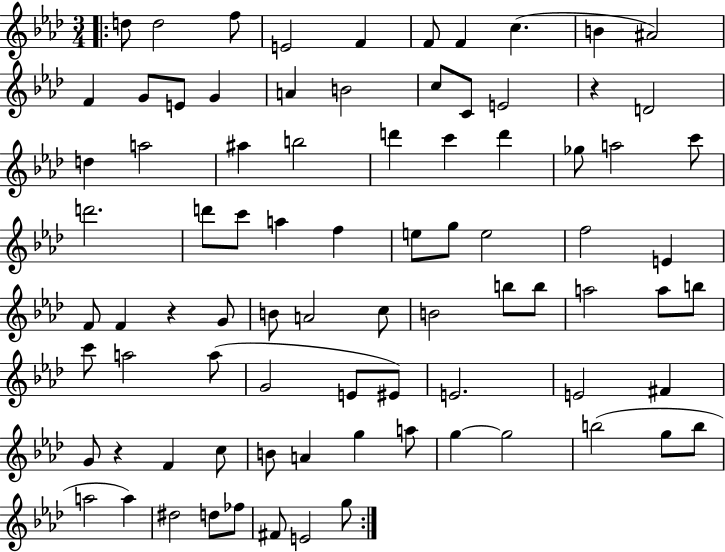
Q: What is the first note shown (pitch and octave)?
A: D5